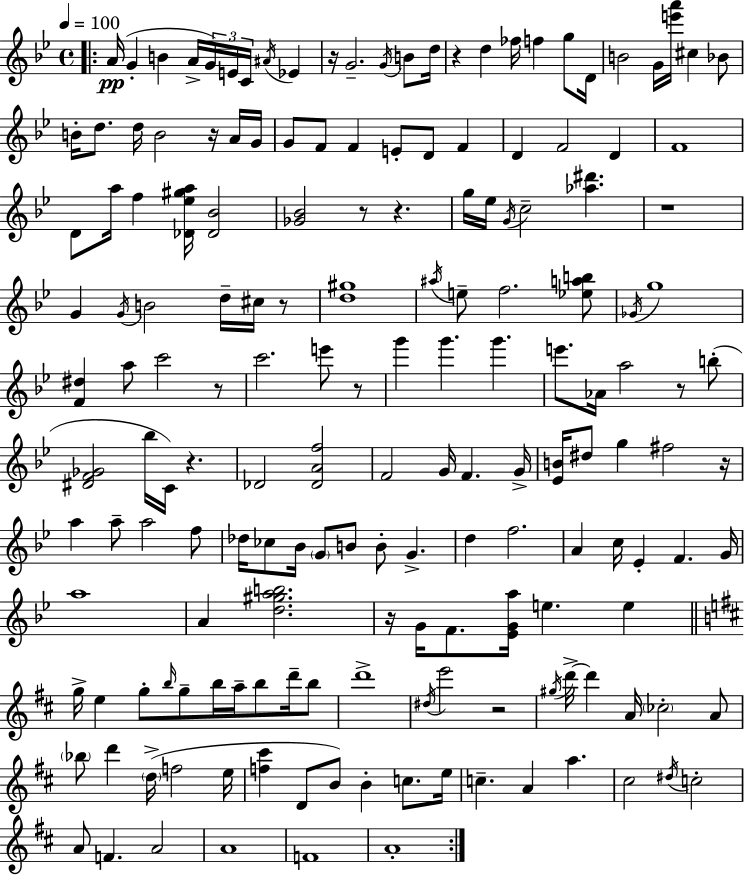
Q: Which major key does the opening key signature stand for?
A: Bb major